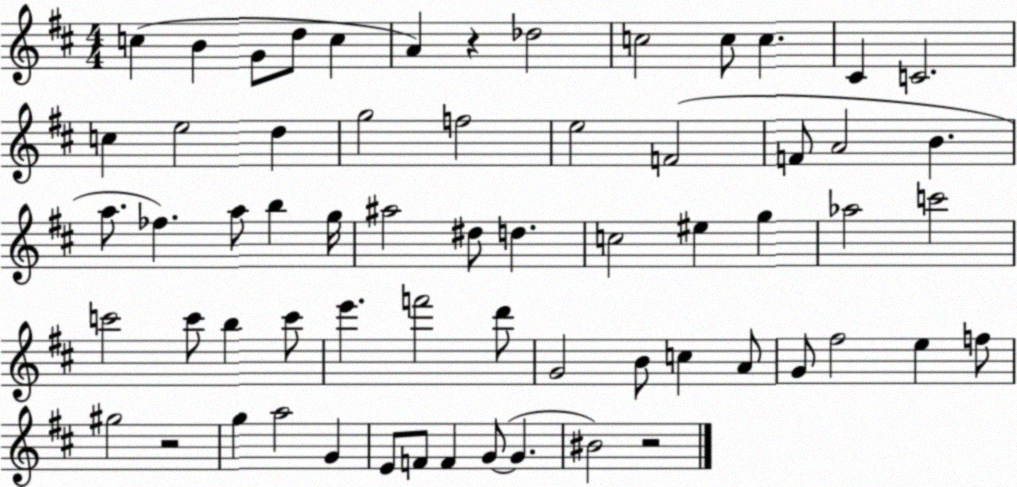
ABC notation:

X:1
T:
M:4/4
L:1/8
K:D
(=c2 B2 G d =c2 | A2) z2 _d4 | =c4 =c =c3 | C2 =C6 |
=c2 e4 d2 | g4 =f4 | e4 (=F4 | =F A4 B3 |
a3/2 _f3) a b2 g/2 | ^a4 ^d =d3 | =c4 ^e2 g2 | _a4 =c'4 |
=c'4 =c' b2 =c' | e'3 =f'4 d' | G4 B =c2 A | G f4 e2 =f |
^g4 z4 | g2 a4 G2 | E =F =F2 (G- G3 | ^B4) z4 |]